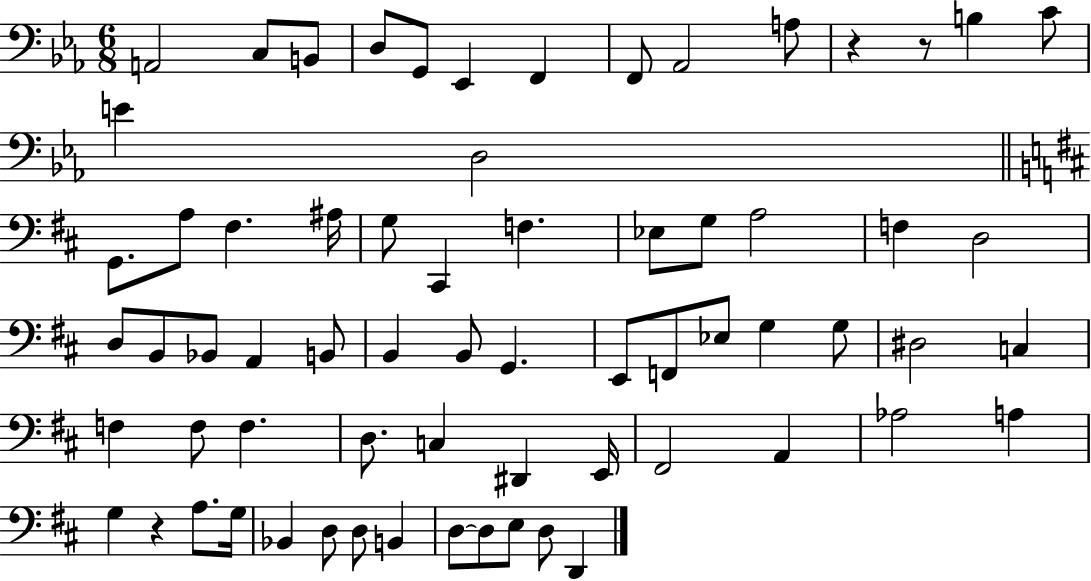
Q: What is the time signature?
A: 6/8